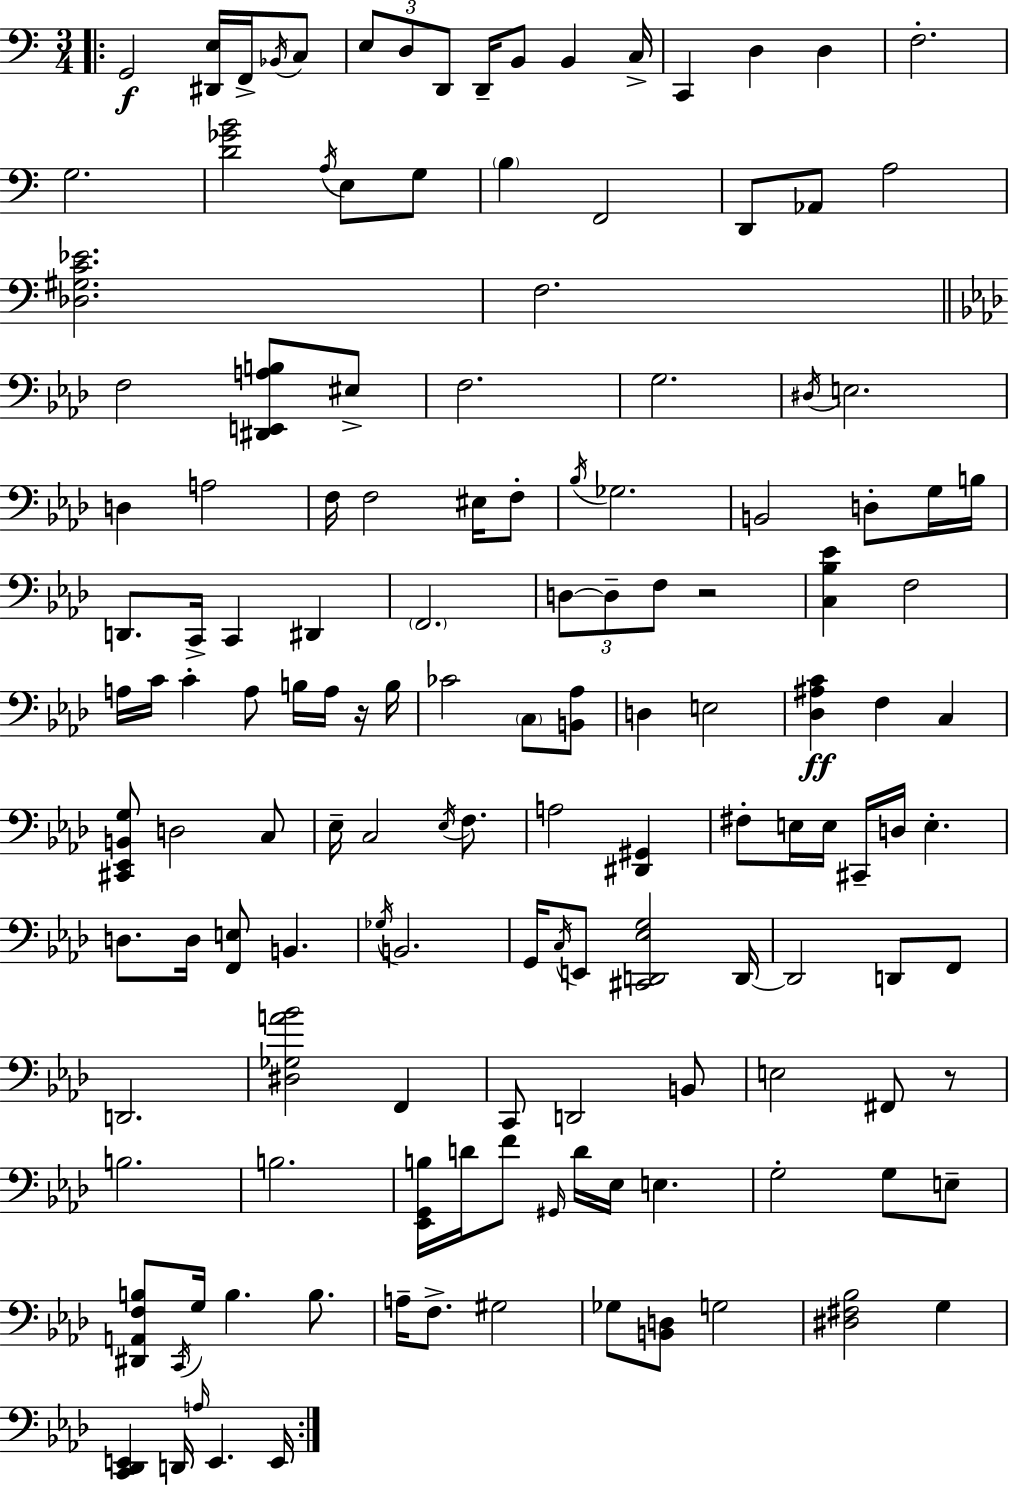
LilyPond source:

{
  \clef bass
  \numericTimeSignature
  \time 3/4
  \key a \minor
  \repeat volta 2 { \bar ".|:" g,2\f <dis, e>16 f,16-> \acciaccatura { bes,16 } c8 | \tuplet 3/2 { e8 d8 d,8 } d,16-- b,8 b,4 c16-> | c,4 d4 d4 | f2.-. | \break g2. | <d' ges' b'>2 \acciaccatura { a16 } e8 g8 | \parenthesize b4 f,2 | d,8 aes,8 a2 | \break <des gis c' ees'>2. | f2. | \bar "||" \break \key aes \major f2 <dis, e, a b>8 eis8-> | f2. | g2. | \acciaccatura { dis16 } e2. | \break d4 a2 | f16 f2 eis16 f8-. | \acciaccatura { bes16 } ges2. | b,2 d8-. g16 b16 | \break d,8. c,16-> c,4 dis,4 | \parenthesize f,2. | \tuplet 3/2 { d8~ d8-- f8 } r2 | <c bes ees'>4 f2 | \break a16 c'16 c'4-. a8 b16 a16 r16 b16 | ces'2 \parenthesize c8 <b, aes>8 | d4 e2 | <des ais c'>4\ff f4 c4 | \break <cis, ees, b, g>8 d2 c8 | ees16-- c2 \acciaccatura { ees16 } f8. | a2 <dis, gis,>4 | fis8-. e16 e16 cis,16-- d16 e4.-. | \break d8. d16 <f, e>8 b,4. | \acciaccatura { ges16 } b,2. | g,16 \acciaccatura { c16 } e,8 <cis, d, ees g>2 d,16~ | d,2 d,8 f,8 | \break d,2. | <dis ges a' bes'>2 f,4 | c,8 d,2 b,8 | e2 fis,8 r8 | \break b2. | b2. | <ees, g, b>16 d'16 f'8 \grace { gis,16 } d'16 ees16 e4. | g2-. g8 e8-- | \break <dis, a, f b>8 \acciaccatura { c,16 } g16 b4. b8. | a16-- f8.-> gis2 | ges8 <b, d>8 g2 | <dis fis bes>2 g4 | \break <c, des, e,>4 d,16 \grace { a16 } e,4. e,16 | }
}